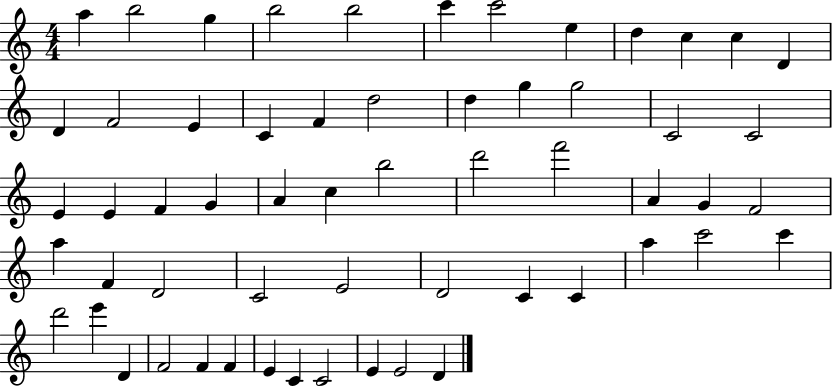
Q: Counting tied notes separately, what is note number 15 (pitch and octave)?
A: E4